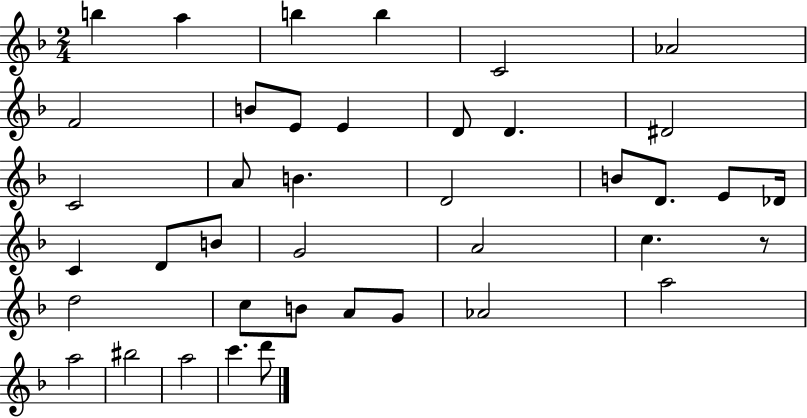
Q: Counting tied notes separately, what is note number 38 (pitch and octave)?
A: C6